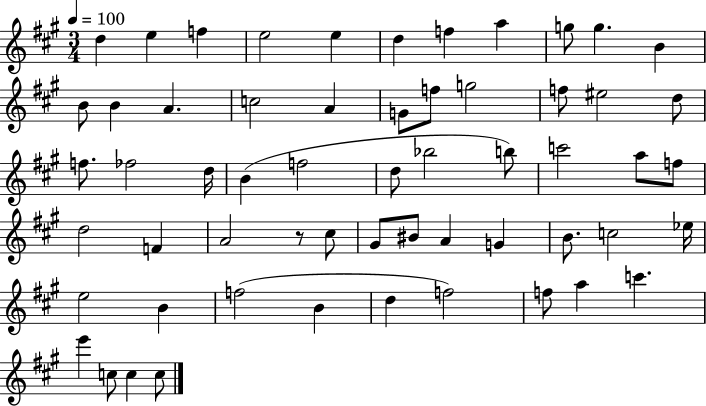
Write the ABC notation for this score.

X:1
T:
M:3/4
L:1/8
Q:1/4=100
K:A
d2 e2 =f2 | e4 e2 | d2 =f2 a2 | =g =g3 B2 |
B B2 A3 | =c4 A2 | =G =f =g4 | =f ^e4 d |
=f3/2 _f4 d/2 | (B2 =f4 | d _b4 =b) | =c'4 a =f |
d4 =F2 | A4 z c | G ^B A2 =G2 | B3/2 =c4 _e/2 |
e4 B2 | (=f4 B2 | d2 =f4) | =f a2 =c'3 |
e'2 =c =c2 =c |]